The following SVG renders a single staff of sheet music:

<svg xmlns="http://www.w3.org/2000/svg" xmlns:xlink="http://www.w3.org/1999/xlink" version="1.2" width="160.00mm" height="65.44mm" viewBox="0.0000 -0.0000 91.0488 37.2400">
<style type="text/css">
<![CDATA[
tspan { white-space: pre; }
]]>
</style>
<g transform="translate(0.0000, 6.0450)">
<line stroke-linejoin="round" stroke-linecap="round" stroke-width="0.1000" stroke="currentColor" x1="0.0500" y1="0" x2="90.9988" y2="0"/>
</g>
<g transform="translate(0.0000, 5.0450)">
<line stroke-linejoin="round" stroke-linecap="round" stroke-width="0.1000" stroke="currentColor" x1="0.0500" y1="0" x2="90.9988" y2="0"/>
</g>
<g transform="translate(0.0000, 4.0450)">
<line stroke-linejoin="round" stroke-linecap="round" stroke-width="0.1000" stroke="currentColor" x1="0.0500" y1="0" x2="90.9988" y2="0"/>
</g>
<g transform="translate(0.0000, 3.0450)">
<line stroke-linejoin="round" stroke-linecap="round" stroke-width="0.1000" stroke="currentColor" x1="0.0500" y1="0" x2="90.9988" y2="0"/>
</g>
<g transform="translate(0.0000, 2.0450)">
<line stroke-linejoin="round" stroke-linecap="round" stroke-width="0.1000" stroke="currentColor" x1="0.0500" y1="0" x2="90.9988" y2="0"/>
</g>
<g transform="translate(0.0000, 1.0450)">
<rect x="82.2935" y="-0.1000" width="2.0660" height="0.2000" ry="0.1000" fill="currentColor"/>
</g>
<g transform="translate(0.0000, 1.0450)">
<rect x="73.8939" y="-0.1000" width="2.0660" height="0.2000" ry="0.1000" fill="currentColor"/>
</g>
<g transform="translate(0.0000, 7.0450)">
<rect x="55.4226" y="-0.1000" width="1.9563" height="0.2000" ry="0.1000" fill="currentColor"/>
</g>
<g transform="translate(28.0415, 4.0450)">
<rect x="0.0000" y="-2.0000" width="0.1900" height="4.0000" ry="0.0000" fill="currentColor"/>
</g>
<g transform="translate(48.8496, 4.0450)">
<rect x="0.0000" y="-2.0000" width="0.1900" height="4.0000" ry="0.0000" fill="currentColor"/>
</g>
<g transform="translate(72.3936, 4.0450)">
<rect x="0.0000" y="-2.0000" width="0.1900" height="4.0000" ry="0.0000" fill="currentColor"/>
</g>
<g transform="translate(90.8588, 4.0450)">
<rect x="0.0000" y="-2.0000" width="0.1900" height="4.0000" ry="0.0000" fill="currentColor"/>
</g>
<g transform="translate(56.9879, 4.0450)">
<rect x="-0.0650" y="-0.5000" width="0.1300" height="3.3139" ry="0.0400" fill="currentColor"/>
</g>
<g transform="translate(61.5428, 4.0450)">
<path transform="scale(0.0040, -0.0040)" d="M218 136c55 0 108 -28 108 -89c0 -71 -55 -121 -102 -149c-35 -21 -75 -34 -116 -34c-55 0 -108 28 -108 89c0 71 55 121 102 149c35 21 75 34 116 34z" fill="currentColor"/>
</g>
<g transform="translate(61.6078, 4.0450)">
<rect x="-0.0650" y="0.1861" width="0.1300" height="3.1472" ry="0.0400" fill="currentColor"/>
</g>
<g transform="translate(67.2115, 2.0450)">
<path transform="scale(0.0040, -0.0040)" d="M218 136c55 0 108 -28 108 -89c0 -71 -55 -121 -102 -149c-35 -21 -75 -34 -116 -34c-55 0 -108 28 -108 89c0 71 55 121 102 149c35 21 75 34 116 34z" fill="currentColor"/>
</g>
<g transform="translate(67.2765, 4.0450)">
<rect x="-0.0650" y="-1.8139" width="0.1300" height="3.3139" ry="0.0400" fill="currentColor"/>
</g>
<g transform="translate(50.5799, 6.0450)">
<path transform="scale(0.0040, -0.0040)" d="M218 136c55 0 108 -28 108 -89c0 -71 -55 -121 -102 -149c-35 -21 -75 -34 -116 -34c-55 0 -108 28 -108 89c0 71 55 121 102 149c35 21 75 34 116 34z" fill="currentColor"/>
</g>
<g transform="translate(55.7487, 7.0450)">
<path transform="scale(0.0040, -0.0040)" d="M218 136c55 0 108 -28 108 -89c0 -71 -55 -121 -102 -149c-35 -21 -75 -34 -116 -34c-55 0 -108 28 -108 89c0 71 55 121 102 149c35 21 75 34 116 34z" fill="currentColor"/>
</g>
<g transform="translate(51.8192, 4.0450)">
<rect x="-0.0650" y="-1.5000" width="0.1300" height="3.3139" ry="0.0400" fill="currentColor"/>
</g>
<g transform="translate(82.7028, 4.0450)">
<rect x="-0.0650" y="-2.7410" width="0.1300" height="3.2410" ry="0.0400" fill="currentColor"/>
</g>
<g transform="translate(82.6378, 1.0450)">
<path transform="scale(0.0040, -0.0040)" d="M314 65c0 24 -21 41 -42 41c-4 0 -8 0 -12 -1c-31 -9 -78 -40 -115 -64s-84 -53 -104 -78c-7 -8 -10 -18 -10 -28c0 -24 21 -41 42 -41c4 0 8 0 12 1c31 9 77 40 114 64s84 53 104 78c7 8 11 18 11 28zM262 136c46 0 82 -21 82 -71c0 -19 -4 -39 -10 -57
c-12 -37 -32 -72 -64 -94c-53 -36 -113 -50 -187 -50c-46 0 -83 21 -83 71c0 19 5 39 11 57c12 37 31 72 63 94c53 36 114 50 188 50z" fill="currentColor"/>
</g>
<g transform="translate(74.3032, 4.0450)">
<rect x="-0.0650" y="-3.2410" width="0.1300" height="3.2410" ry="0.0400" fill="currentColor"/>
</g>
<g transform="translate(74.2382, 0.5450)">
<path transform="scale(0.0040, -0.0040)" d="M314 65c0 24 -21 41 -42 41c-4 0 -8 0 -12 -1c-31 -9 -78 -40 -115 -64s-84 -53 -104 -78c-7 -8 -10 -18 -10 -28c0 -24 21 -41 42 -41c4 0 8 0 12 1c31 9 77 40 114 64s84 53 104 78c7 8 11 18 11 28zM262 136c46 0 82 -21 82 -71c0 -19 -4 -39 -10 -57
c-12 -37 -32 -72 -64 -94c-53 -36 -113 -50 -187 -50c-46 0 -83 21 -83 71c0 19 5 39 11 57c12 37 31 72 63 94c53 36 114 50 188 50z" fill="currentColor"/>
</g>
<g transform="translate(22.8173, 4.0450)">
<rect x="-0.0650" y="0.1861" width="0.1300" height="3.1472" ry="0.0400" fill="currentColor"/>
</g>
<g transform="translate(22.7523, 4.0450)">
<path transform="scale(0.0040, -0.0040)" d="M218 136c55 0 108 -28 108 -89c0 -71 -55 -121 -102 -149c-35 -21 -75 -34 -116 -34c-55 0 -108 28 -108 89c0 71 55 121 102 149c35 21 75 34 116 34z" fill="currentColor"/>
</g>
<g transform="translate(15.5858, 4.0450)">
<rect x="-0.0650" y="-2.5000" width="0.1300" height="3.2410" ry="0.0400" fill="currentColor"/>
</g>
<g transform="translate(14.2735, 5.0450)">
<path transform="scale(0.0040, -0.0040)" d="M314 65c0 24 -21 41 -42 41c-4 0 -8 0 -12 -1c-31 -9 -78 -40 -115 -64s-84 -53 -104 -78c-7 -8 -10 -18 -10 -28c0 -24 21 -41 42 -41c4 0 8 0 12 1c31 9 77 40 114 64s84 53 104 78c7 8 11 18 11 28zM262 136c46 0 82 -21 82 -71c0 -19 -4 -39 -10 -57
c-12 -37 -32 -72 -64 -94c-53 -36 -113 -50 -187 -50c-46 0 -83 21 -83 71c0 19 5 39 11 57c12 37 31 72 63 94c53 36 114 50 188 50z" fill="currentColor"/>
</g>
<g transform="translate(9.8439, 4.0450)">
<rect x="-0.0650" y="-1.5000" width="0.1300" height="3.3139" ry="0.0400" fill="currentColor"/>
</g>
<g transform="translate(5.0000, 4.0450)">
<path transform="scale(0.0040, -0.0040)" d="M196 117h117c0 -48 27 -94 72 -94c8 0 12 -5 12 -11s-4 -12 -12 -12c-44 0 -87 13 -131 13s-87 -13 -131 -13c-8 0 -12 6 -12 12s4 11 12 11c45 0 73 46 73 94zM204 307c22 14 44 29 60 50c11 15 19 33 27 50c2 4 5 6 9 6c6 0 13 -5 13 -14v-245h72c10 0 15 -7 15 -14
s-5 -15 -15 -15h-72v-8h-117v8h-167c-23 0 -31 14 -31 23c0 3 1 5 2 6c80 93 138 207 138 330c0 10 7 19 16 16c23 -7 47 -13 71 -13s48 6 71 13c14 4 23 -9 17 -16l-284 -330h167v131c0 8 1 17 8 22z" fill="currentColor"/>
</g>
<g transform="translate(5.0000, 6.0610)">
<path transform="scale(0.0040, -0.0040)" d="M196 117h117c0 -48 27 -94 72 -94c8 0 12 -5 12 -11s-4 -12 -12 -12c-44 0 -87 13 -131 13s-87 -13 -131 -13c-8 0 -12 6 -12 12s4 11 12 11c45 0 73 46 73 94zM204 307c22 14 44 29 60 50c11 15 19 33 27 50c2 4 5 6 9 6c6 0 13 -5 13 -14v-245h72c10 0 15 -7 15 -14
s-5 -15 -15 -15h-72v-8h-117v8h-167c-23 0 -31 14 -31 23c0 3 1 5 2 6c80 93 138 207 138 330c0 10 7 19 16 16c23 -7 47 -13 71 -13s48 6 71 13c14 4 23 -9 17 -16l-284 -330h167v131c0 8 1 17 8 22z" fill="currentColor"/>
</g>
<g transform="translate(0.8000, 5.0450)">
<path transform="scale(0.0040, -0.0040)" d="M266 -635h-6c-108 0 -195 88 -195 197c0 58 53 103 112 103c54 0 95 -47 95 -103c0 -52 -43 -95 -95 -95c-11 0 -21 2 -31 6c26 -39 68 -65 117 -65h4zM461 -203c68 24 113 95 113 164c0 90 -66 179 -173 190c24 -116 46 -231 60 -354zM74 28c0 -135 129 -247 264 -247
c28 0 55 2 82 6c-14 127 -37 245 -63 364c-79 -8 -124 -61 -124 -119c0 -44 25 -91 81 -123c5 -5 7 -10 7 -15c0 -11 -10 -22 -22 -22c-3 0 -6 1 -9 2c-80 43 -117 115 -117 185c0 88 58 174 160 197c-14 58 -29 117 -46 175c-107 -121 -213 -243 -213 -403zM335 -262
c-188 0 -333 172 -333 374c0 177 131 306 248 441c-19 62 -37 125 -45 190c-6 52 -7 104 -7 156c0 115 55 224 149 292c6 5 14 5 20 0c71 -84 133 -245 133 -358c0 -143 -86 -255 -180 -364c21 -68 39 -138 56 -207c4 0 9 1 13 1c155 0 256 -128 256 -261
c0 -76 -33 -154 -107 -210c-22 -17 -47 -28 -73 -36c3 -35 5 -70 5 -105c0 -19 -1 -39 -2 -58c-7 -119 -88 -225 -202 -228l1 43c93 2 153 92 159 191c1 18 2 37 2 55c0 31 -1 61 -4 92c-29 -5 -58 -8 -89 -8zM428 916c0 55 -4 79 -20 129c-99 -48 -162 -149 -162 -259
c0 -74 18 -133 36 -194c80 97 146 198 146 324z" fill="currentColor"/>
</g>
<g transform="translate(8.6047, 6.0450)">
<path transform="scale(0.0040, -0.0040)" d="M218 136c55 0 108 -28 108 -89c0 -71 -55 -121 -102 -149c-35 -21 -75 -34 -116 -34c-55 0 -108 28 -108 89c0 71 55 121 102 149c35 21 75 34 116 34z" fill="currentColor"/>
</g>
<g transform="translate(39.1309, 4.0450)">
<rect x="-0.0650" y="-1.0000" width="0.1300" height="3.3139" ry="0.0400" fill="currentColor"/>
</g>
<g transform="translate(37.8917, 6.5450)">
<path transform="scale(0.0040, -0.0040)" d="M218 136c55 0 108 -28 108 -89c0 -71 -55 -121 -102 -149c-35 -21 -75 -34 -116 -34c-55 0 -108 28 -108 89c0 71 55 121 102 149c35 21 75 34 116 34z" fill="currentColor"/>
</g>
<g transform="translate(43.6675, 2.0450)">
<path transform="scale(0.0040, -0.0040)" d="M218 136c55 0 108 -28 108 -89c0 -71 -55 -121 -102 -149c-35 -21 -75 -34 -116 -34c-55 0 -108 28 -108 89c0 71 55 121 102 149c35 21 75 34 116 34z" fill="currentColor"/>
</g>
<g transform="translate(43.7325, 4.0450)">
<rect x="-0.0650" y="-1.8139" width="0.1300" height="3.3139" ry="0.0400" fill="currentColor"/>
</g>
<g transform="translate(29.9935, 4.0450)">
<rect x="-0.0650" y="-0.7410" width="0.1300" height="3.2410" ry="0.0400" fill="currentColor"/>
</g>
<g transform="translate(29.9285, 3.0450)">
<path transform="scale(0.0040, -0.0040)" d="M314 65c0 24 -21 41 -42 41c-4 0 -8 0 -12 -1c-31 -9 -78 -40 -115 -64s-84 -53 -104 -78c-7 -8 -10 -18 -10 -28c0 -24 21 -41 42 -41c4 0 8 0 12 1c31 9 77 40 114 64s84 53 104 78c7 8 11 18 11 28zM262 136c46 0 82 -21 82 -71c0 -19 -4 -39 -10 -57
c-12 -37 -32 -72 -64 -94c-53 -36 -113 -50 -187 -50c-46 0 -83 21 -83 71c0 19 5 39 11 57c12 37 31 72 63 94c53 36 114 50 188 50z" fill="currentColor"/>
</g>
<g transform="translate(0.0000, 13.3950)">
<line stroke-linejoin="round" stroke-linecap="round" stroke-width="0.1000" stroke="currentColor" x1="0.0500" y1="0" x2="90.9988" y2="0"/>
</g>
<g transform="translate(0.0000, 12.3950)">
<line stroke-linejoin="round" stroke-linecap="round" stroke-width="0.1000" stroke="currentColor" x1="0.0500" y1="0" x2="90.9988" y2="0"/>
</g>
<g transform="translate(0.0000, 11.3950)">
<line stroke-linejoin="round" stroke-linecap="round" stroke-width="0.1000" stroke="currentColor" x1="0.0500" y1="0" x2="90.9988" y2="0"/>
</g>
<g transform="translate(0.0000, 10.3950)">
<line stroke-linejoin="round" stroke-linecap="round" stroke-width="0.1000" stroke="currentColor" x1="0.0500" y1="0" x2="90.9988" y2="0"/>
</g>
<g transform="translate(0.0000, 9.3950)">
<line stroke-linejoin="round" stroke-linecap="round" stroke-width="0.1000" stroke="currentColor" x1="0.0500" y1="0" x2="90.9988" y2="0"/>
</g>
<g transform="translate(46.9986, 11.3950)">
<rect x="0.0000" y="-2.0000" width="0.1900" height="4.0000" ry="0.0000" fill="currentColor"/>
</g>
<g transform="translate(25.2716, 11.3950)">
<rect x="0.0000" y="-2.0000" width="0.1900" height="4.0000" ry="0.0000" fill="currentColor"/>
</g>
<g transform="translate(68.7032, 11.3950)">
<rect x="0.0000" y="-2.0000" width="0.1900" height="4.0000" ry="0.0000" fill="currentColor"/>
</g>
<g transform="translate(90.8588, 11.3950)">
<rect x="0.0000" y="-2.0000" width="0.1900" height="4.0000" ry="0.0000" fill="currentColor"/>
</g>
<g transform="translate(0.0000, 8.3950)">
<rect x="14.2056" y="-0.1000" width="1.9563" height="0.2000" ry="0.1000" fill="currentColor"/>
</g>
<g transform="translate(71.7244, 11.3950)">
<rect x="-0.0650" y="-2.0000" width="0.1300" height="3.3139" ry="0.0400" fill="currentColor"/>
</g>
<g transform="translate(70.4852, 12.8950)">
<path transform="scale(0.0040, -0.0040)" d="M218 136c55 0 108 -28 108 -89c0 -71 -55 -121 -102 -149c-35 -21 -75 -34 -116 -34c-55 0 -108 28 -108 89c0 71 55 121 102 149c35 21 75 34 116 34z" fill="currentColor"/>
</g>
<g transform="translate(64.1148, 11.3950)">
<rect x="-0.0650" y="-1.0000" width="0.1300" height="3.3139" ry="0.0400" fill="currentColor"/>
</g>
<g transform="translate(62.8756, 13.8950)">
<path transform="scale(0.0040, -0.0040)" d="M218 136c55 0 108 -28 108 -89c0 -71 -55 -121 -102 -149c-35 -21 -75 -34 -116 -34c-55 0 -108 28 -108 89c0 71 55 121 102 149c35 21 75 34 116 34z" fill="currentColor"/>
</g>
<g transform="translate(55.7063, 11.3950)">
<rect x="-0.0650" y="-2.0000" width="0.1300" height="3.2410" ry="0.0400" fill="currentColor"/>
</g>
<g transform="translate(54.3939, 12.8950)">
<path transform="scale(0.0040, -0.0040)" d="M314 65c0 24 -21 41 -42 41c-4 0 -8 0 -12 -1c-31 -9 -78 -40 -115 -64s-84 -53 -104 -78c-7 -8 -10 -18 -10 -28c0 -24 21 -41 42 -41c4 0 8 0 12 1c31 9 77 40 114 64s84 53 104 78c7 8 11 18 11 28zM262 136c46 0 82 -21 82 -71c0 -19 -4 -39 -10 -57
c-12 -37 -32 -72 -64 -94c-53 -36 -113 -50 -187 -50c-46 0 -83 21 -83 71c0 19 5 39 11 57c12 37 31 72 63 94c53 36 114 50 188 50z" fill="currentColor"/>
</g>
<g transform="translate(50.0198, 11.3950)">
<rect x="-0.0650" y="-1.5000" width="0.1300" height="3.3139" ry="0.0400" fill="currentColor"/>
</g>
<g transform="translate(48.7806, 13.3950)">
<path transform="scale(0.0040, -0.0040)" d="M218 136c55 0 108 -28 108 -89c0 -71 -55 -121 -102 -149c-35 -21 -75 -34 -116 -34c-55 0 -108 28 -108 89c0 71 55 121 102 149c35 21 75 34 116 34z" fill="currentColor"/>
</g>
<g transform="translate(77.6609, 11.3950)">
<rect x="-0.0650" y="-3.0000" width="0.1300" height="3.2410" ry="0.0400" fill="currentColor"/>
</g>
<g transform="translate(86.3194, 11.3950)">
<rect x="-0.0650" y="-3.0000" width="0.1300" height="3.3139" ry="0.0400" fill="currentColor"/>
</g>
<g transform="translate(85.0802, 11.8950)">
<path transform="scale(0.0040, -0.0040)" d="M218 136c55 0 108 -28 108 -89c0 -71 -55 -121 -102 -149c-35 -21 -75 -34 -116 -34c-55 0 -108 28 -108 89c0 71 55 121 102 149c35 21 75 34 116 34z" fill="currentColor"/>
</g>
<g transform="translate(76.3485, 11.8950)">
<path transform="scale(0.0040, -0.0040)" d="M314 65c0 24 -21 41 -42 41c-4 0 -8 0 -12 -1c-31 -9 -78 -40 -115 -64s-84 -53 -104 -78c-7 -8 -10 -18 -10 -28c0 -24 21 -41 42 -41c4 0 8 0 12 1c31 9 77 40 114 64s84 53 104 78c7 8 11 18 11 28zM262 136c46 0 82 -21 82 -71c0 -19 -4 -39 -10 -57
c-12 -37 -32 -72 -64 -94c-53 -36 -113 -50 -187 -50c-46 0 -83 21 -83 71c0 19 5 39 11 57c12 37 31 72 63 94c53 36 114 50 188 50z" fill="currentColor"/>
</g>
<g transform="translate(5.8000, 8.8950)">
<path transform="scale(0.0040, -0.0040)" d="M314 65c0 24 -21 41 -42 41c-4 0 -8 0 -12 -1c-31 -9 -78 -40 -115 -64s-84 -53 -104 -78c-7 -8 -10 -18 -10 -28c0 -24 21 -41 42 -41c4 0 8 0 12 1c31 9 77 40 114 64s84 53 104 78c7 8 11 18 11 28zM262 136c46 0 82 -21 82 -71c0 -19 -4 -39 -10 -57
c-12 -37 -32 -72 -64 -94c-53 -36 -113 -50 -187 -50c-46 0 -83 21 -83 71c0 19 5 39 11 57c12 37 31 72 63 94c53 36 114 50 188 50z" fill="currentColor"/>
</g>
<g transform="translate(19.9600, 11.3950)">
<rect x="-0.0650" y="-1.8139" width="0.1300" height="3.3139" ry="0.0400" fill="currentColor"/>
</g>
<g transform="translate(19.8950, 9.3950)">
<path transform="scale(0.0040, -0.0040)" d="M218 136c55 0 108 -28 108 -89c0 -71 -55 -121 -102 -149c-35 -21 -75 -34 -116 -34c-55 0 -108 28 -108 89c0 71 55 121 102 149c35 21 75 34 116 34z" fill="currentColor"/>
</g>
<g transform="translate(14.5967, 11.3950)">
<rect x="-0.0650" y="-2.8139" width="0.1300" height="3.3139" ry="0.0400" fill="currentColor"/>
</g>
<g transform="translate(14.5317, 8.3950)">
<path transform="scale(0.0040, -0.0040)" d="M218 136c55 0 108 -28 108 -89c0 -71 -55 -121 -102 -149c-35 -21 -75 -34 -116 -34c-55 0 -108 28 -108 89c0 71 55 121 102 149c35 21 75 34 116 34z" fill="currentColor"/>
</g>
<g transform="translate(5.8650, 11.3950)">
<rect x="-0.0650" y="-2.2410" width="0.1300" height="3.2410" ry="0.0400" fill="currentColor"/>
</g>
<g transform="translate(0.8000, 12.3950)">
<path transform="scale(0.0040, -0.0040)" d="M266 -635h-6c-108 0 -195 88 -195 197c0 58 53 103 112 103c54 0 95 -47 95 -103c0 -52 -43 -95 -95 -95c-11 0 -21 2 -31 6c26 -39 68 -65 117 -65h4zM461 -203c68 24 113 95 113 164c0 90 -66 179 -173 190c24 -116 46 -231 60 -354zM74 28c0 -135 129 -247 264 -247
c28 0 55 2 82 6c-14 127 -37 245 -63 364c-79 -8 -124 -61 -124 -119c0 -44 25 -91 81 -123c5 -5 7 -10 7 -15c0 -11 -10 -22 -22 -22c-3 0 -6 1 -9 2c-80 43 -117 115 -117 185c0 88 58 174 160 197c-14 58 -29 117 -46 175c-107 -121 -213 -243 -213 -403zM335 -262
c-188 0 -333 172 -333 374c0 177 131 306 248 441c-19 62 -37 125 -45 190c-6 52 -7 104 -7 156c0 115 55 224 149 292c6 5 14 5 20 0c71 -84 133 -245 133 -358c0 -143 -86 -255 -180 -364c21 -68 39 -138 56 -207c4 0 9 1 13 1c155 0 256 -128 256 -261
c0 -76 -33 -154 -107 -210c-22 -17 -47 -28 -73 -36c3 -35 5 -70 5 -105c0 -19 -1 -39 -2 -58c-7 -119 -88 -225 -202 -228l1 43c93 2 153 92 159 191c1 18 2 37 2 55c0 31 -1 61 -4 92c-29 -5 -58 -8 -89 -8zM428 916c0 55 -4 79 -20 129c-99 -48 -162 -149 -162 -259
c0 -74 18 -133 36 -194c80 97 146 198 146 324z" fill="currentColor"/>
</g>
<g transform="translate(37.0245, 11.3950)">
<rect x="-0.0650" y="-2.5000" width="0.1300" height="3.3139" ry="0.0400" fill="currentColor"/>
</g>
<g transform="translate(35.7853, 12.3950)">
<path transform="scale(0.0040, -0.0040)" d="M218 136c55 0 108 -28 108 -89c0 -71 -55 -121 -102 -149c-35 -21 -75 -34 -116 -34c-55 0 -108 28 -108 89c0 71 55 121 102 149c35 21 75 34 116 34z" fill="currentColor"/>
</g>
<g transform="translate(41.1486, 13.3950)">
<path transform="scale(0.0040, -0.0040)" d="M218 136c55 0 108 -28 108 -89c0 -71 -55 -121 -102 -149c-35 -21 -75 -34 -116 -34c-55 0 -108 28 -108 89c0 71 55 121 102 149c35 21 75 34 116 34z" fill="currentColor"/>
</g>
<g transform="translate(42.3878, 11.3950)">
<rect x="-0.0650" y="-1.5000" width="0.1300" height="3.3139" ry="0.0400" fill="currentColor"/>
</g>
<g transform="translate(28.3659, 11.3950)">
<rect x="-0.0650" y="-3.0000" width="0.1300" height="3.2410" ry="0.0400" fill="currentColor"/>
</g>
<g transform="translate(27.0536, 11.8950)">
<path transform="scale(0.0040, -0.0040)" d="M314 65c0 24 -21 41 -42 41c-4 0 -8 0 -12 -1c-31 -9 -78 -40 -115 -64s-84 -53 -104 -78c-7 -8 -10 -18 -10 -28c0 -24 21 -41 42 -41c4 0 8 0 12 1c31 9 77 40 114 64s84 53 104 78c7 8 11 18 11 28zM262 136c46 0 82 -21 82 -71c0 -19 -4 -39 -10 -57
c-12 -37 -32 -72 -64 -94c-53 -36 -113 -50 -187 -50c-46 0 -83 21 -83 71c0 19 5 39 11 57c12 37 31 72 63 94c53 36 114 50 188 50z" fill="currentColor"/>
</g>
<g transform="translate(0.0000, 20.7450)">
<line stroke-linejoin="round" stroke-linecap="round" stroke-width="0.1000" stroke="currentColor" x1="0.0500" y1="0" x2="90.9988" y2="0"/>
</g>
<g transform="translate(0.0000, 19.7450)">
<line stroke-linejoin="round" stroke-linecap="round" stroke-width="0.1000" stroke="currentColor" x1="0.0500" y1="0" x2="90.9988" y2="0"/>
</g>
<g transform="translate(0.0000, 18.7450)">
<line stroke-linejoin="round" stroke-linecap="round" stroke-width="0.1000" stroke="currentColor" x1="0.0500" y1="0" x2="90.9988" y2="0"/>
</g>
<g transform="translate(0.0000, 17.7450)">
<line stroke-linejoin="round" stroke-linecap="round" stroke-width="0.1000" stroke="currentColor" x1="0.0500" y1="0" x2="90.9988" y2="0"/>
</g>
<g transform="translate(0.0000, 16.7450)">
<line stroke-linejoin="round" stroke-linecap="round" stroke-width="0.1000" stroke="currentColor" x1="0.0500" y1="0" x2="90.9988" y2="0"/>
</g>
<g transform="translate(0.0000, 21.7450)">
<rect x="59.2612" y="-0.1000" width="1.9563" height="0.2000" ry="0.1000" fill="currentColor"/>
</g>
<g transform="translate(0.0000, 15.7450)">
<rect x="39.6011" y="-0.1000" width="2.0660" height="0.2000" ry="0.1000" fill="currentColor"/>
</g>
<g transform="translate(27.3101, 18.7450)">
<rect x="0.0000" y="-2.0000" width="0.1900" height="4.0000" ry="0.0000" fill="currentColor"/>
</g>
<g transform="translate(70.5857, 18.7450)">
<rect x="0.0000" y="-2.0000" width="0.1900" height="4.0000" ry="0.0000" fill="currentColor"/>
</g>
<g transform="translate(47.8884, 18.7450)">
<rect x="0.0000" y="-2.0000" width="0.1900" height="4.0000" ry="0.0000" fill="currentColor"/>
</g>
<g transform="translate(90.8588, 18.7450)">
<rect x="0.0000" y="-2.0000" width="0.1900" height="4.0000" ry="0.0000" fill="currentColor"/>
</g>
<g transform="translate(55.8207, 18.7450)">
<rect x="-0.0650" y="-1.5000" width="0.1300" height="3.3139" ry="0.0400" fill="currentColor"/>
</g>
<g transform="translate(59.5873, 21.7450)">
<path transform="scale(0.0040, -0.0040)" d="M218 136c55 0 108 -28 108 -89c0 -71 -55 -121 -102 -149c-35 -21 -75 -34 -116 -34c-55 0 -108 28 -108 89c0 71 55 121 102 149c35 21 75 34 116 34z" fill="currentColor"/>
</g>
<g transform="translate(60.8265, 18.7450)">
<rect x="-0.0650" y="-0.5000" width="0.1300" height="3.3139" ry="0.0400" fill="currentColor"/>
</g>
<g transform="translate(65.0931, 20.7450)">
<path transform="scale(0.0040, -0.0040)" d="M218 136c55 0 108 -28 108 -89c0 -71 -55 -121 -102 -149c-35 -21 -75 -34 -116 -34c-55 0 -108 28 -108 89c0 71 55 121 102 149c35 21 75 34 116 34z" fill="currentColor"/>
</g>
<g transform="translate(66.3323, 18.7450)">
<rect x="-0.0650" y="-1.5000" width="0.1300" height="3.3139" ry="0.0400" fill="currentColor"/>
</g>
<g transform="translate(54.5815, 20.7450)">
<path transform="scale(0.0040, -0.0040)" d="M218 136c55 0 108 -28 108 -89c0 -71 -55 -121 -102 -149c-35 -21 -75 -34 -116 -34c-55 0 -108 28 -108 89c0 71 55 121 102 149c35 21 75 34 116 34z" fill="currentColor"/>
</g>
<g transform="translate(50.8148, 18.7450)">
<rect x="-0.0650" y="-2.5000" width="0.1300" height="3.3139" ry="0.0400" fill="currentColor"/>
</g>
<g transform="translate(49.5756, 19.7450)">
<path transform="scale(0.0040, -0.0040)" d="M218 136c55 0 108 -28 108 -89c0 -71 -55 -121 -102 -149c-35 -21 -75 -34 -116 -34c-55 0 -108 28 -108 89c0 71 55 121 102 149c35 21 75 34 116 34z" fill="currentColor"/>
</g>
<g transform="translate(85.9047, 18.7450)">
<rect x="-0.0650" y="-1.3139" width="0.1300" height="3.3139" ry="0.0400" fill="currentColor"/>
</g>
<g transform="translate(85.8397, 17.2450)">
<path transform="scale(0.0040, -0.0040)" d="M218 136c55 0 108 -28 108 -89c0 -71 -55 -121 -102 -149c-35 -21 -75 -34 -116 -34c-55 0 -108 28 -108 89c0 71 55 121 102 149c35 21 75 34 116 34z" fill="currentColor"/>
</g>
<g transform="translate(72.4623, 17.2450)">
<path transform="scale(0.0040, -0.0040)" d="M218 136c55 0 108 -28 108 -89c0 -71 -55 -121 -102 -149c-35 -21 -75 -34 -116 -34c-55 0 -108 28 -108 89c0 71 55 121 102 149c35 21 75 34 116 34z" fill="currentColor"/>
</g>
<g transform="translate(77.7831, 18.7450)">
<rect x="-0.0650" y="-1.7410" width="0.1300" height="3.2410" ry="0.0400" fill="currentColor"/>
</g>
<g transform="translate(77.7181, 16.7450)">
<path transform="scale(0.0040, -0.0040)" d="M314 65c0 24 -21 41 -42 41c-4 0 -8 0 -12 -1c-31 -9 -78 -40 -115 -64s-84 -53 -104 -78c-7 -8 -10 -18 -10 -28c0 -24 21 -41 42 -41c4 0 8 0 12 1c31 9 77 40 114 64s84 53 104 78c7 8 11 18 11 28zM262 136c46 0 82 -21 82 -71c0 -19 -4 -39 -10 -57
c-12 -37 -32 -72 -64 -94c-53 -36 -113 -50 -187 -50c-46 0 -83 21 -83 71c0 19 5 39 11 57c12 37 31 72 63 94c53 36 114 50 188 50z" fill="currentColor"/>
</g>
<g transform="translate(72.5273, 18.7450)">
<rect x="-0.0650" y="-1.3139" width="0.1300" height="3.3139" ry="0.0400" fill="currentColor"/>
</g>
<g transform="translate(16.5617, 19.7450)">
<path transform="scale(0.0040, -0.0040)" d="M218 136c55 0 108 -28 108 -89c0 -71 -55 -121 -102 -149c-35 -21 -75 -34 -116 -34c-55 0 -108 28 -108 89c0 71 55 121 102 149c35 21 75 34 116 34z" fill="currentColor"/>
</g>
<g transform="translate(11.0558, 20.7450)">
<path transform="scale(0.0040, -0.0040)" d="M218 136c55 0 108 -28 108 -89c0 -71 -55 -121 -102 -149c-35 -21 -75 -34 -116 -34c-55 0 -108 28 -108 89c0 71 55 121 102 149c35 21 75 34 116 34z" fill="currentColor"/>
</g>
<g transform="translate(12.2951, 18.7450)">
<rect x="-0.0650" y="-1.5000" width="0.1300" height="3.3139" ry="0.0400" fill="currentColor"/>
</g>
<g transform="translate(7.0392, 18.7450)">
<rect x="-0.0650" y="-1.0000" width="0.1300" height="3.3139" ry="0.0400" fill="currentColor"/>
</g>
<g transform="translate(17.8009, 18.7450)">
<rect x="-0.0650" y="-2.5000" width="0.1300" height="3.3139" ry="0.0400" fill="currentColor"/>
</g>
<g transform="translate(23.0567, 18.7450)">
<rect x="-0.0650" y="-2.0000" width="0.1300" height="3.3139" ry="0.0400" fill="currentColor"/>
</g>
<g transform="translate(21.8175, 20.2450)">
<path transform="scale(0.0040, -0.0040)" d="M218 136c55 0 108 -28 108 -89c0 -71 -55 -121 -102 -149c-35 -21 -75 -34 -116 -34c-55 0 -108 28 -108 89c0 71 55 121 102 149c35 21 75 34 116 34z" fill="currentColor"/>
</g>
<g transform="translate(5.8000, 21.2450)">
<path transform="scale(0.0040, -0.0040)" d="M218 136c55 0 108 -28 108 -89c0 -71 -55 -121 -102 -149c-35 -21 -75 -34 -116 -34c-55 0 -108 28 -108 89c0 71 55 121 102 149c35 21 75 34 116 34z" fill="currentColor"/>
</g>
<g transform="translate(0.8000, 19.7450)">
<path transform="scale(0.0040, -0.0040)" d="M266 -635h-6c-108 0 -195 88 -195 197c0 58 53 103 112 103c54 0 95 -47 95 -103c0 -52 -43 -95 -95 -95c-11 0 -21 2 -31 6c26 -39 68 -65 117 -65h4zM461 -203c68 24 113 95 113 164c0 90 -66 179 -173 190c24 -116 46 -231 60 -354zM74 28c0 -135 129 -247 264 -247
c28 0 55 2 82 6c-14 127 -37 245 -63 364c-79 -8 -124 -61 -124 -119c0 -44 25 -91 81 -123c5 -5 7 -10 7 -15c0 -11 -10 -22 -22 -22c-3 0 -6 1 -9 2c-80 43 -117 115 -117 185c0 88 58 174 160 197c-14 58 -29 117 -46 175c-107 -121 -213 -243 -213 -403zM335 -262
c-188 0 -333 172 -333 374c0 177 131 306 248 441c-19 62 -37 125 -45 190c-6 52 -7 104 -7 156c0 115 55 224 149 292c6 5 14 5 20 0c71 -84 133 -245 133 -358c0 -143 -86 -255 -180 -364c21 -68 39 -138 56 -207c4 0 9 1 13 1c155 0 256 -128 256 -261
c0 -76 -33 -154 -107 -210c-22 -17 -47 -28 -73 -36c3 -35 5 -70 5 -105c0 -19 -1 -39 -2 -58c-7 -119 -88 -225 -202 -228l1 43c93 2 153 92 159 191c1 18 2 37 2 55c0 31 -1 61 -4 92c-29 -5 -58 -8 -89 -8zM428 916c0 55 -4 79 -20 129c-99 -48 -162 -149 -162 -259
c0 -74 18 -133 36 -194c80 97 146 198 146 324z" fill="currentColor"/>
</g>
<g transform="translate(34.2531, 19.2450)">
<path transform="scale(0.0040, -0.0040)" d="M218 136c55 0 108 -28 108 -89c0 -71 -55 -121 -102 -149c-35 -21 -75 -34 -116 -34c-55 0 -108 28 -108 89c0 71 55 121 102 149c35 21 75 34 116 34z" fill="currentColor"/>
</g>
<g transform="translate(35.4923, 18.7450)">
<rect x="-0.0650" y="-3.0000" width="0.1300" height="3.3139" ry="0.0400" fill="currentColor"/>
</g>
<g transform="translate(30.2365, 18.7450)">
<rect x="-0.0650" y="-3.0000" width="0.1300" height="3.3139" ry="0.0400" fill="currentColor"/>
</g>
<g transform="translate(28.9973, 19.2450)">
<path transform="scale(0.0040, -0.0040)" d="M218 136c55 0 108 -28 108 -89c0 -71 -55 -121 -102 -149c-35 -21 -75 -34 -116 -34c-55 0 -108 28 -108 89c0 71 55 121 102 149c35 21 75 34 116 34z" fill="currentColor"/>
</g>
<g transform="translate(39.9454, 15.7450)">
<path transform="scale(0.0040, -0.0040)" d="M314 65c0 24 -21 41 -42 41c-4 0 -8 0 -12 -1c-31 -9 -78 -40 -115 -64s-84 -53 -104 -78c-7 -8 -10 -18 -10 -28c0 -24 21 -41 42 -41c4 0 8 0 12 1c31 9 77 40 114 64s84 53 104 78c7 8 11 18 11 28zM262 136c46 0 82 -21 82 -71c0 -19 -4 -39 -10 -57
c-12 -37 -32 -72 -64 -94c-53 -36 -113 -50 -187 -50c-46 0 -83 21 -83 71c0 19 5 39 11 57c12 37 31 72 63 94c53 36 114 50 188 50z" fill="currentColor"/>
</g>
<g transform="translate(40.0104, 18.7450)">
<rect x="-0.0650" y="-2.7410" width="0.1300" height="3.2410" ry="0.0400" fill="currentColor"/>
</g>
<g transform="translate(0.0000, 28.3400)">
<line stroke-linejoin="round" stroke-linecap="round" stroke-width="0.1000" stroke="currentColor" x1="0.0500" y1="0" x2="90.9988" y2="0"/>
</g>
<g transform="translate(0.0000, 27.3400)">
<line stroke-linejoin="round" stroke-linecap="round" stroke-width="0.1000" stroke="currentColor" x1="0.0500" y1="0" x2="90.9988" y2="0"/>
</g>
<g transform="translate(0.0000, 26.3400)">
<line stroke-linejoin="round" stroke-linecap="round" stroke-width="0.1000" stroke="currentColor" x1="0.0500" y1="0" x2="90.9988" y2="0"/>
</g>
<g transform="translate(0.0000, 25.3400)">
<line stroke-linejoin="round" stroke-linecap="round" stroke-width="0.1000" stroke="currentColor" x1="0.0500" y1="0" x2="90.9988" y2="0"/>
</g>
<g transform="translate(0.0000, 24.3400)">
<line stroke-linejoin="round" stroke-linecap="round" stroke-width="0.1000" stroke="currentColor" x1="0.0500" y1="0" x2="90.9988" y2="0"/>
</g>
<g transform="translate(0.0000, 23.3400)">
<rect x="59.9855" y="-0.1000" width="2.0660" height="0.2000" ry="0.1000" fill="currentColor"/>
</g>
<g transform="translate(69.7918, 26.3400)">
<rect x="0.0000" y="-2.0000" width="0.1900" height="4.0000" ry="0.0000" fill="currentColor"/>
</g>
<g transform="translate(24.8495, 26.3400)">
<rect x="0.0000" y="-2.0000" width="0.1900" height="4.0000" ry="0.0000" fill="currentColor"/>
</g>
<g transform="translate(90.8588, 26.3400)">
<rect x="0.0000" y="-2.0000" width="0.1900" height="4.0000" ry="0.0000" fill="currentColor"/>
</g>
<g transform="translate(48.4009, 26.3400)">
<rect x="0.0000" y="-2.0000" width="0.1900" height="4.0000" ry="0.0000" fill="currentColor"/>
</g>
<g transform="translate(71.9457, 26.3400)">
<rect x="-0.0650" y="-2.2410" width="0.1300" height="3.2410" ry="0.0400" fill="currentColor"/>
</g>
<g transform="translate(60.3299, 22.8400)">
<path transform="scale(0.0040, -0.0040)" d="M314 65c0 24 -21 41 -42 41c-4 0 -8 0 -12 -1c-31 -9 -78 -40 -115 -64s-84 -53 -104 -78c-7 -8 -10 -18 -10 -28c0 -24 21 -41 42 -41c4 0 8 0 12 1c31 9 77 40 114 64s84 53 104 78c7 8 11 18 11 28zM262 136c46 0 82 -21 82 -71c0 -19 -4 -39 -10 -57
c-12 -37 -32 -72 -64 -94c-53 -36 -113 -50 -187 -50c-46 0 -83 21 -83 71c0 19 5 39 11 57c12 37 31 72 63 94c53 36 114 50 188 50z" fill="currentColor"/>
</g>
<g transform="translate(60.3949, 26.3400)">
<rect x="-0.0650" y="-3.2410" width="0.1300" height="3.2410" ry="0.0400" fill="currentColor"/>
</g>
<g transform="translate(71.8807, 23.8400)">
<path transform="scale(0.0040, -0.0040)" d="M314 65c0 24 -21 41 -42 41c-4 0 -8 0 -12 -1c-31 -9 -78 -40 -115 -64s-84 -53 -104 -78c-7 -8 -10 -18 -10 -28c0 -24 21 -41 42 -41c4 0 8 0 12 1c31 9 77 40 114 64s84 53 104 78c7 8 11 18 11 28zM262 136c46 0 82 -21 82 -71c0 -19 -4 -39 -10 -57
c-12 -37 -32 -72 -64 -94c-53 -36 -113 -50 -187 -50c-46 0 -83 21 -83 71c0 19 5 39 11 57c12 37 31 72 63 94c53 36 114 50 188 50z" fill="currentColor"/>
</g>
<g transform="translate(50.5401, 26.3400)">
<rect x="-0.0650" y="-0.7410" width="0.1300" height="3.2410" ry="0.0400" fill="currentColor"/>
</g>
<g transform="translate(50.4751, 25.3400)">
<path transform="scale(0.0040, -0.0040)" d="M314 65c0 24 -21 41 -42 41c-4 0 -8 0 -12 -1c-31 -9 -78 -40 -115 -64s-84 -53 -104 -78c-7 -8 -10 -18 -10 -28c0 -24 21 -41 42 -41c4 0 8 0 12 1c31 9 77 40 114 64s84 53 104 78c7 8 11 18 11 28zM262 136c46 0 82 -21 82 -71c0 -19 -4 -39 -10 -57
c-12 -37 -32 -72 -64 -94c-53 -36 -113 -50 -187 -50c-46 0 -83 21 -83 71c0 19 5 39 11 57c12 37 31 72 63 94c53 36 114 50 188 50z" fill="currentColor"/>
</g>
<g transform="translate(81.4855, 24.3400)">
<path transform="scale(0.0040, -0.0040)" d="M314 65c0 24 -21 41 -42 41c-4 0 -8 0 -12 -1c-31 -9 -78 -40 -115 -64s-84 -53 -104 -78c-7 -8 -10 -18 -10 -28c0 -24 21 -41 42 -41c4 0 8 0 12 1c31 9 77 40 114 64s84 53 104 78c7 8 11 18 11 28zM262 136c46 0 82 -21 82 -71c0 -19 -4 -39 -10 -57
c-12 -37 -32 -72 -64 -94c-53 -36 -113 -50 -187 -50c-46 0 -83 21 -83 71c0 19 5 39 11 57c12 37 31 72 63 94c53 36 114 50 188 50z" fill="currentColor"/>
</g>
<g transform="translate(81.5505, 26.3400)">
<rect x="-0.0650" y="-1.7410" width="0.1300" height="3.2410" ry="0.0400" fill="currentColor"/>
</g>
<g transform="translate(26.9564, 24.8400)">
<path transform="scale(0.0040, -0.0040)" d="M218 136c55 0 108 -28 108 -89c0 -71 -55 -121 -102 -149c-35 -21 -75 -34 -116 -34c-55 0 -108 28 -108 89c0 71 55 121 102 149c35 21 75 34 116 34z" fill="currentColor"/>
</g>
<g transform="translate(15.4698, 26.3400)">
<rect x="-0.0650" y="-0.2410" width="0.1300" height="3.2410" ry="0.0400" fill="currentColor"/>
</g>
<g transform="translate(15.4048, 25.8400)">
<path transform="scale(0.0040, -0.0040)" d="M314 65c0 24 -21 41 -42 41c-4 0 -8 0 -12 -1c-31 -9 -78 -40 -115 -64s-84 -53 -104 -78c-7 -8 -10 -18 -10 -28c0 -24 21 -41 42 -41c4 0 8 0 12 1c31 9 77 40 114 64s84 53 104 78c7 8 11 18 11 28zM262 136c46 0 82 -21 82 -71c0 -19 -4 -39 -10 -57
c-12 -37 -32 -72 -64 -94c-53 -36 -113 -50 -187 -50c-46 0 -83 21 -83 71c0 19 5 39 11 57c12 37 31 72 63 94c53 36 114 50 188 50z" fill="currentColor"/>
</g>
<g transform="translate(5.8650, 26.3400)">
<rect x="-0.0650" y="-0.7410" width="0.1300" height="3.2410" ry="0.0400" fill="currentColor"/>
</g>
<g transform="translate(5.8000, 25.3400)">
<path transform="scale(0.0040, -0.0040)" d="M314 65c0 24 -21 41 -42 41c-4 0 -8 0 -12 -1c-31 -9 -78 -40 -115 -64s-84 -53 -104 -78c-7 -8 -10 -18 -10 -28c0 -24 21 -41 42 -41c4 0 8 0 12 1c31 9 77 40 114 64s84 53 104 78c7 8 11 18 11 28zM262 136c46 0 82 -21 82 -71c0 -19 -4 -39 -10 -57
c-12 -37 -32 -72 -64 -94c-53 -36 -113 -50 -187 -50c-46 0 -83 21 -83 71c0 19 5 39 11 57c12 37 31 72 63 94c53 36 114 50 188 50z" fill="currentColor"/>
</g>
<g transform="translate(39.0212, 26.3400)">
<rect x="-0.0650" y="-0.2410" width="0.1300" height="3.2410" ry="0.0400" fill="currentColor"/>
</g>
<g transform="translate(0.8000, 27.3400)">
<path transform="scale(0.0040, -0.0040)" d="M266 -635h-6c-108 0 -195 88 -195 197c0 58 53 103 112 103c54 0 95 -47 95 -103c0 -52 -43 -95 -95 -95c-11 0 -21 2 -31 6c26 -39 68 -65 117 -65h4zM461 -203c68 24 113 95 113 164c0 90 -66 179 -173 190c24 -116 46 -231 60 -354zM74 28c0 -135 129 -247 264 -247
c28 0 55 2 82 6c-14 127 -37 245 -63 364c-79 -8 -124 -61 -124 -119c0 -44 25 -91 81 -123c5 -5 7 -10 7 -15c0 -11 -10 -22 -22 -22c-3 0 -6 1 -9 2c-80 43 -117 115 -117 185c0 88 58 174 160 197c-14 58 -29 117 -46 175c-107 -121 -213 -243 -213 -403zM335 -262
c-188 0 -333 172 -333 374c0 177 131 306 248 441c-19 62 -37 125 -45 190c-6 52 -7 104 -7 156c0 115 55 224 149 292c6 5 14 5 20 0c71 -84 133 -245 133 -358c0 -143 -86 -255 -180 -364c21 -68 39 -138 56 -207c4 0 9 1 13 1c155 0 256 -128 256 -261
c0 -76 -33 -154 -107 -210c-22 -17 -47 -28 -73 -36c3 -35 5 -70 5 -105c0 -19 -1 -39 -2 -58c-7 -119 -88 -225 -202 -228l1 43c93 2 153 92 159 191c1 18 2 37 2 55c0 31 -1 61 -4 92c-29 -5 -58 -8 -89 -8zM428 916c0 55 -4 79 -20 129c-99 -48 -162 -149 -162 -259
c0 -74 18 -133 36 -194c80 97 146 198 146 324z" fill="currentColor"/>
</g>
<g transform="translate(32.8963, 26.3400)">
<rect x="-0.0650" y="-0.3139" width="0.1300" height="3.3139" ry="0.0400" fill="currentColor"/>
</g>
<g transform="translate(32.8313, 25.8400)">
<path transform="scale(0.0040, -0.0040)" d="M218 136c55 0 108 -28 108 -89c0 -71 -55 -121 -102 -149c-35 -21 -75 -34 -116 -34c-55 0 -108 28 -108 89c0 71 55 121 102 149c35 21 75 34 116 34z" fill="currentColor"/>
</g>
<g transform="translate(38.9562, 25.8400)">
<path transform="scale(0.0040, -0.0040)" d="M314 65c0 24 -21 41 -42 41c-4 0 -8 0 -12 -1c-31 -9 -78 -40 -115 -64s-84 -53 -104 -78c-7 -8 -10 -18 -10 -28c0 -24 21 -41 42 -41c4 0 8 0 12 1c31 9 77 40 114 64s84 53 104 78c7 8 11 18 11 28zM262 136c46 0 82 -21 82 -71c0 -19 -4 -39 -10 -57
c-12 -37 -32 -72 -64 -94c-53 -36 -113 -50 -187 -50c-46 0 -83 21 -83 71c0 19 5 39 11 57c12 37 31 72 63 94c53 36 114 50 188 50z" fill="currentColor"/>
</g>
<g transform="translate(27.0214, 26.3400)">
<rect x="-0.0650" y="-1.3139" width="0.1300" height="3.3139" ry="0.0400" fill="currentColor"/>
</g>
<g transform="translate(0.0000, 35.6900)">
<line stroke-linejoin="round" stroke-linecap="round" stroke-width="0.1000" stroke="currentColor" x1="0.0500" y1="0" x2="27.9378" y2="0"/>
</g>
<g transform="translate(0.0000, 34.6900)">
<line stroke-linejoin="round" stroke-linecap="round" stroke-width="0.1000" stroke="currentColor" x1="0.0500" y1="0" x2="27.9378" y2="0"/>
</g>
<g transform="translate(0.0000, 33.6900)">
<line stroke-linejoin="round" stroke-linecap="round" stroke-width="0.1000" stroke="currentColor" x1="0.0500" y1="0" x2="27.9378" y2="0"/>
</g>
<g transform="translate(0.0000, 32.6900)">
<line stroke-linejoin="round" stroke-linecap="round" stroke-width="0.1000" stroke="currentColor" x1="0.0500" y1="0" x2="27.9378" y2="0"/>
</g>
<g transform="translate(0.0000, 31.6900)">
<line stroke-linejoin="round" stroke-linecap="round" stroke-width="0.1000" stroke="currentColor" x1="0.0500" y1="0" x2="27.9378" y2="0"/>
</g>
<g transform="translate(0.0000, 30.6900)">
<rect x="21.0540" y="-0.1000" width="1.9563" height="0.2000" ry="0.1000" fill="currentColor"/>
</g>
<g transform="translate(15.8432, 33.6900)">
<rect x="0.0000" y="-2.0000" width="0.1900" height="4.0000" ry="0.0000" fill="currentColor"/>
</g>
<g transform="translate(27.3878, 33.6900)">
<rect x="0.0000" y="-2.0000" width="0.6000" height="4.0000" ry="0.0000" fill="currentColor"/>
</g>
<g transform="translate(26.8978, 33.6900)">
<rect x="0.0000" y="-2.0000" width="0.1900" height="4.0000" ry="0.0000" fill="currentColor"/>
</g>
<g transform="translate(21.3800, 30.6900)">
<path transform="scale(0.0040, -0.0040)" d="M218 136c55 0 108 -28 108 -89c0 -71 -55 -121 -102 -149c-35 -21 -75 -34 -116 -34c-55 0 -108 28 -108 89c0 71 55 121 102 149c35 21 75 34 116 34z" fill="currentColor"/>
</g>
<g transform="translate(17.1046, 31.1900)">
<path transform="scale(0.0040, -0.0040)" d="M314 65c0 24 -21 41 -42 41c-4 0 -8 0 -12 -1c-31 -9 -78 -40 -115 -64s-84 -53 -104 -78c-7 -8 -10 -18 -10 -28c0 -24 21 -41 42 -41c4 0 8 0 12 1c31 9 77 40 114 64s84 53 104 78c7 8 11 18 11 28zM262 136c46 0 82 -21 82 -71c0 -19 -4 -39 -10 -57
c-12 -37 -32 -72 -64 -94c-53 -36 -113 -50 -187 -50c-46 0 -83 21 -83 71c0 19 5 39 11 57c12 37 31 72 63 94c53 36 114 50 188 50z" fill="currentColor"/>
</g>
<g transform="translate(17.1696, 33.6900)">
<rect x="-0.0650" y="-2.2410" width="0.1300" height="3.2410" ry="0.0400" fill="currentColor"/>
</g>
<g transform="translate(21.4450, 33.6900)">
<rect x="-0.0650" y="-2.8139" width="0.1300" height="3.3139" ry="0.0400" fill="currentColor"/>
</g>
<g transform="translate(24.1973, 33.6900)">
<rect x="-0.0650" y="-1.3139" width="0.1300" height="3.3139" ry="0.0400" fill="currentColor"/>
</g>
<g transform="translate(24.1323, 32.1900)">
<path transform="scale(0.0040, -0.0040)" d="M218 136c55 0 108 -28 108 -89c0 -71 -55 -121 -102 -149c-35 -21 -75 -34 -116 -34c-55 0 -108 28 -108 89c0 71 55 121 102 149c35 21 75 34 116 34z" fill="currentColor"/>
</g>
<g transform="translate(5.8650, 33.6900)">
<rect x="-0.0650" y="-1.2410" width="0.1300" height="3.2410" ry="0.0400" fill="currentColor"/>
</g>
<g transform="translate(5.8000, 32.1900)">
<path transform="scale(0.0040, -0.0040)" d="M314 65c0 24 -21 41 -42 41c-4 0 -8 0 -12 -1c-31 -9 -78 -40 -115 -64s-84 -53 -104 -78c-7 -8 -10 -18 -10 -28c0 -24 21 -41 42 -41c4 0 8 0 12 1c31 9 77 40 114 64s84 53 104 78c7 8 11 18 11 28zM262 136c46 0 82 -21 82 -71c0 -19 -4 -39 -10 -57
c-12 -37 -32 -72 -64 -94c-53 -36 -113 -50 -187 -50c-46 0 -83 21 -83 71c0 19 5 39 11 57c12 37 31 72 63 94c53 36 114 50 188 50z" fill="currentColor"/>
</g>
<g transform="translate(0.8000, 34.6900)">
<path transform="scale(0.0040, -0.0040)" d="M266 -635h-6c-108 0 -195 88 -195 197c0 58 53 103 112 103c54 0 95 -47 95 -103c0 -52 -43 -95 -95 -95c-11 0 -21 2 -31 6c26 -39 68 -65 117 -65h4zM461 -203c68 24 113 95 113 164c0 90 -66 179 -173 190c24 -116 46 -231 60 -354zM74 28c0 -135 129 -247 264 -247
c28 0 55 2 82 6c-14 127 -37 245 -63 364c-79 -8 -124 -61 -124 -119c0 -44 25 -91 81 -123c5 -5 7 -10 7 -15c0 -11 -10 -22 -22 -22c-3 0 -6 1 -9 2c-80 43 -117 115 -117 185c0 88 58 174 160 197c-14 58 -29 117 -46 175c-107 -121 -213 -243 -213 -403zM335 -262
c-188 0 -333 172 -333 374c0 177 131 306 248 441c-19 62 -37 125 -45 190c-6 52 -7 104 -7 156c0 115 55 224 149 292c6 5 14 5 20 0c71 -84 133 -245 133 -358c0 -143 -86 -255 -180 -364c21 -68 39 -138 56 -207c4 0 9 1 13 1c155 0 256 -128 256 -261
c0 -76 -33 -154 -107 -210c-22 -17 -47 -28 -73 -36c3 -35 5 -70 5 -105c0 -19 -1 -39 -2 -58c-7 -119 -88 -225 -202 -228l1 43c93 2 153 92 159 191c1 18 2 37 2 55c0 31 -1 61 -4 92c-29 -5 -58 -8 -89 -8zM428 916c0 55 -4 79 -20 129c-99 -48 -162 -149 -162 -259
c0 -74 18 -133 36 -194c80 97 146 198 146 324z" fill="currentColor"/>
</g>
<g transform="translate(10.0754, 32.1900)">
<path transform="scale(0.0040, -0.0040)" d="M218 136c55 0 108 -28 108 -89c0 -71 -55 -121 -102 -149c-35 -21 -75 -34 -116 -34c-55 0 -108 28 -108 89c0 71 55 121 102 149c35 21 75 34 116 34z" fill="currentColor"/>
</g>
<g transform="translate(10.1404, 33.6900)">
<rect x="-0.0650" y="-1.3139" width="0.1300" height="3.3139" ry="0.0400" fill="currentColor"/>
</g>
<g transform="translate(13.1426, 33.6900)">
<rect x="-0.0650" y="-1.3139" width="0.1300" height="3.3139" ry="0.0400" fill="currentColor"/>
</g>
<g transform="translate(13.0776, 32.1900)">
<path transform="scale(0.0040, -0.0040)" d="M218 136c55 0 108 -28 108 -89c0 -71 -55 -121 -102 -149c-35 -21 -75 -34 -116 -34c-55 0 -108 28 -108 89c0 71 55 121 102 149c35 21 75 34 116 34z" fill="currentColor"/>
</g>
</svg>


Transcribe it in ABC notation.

X:1
T:
M:4/4
L:1/8
K:C
E2 G4 B2 | d4 D2 f2 | E2 C2 B2 f2 | b4 a4 |
g4 a2 f2 | A4 G2 E2 | E2 F4 D2 | F2 A4 A2 |
D2 E2 G2 F2 | A2 A2 a4 | G2 E2 C2 E2 | e2 f4 e2 |
d4 c4 | e2 c2 c4 | d4 b4 | g4 f4 |
e4 e2 e2 | g4 a2 e2 |]